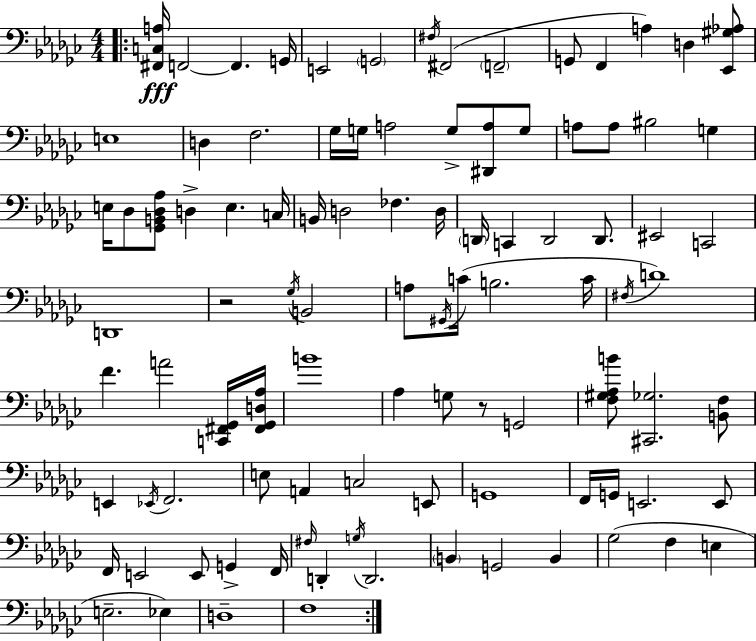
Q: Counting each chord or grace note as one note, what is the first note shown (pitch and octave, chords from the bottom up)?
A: [F#2,C3,A3]